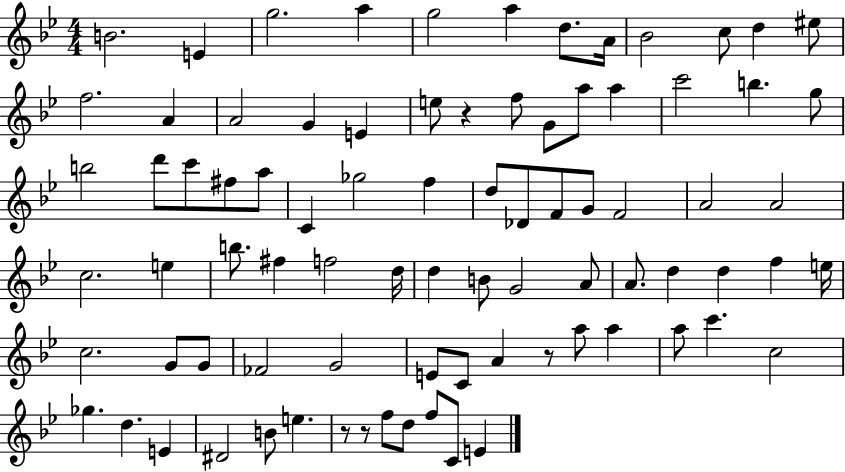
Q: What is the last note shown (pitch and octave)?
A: E4